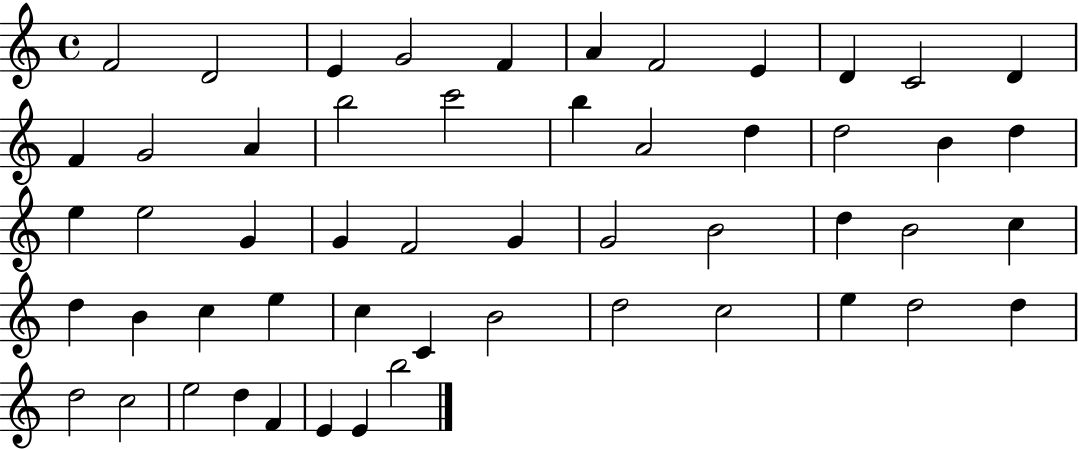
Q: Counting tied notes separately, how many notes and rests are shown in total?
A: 53